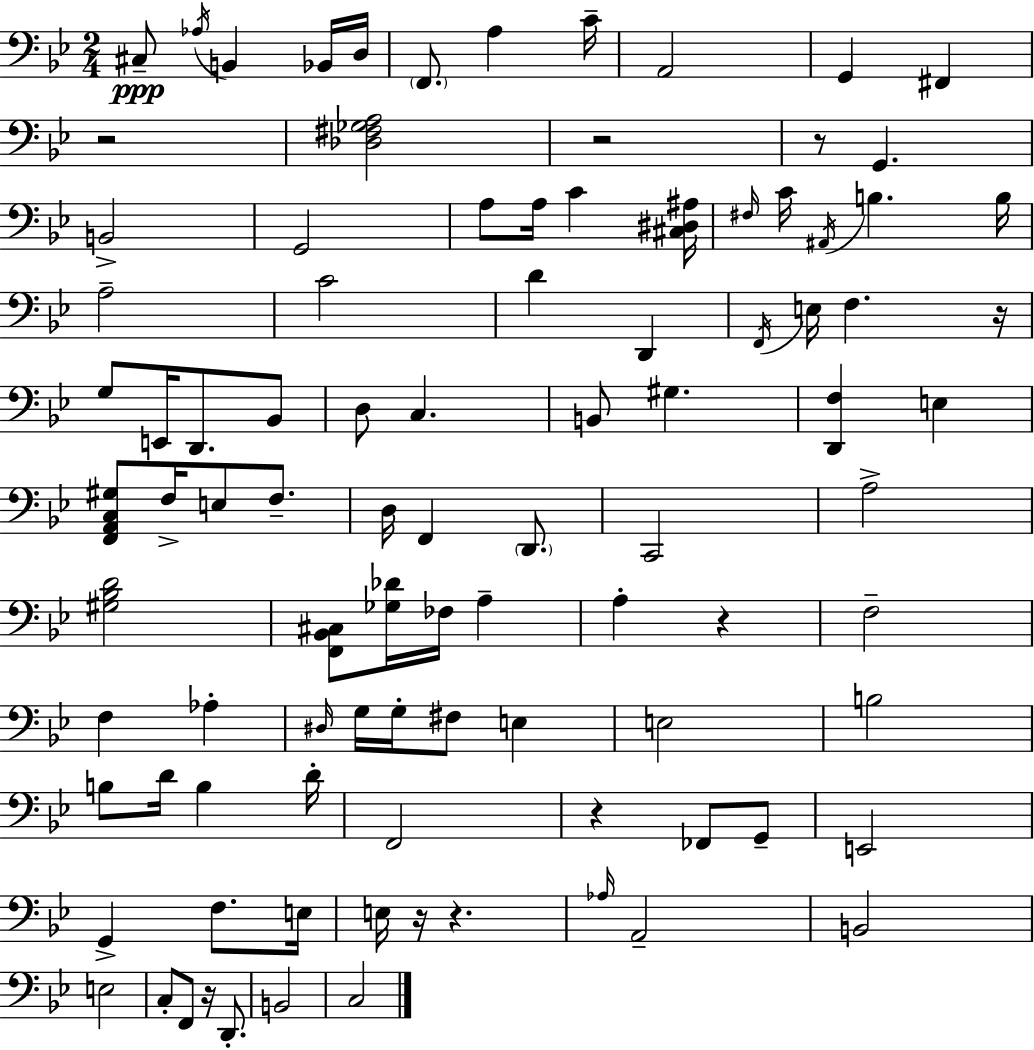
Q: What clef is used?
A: bass